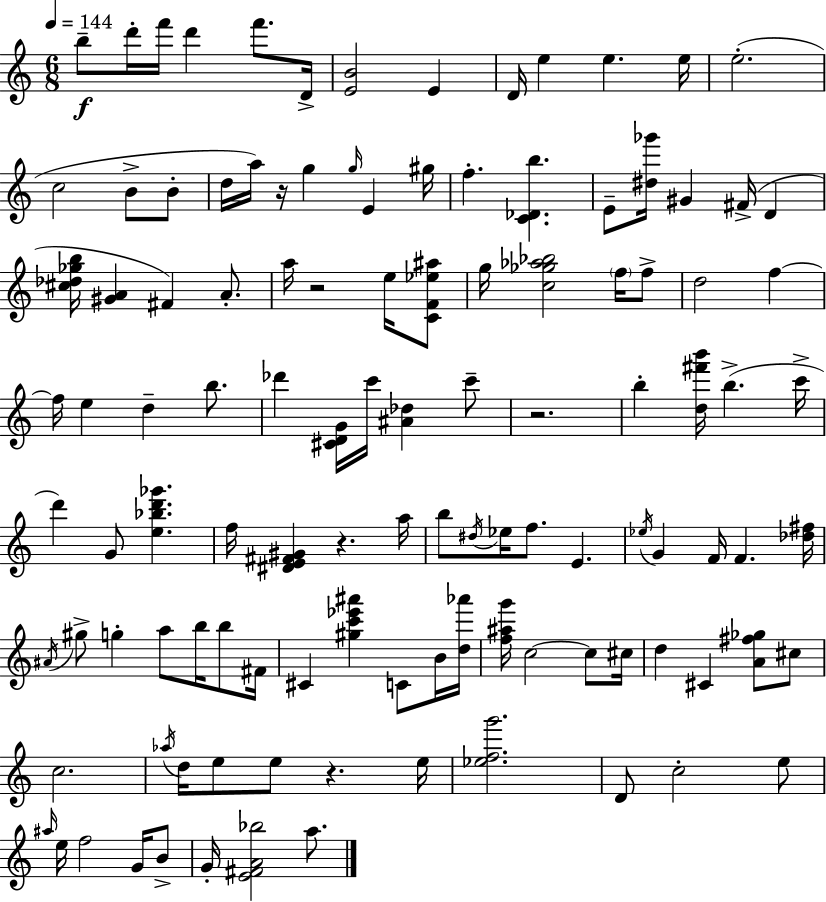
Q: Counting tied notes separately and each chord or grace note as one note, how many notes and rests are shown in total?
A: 114